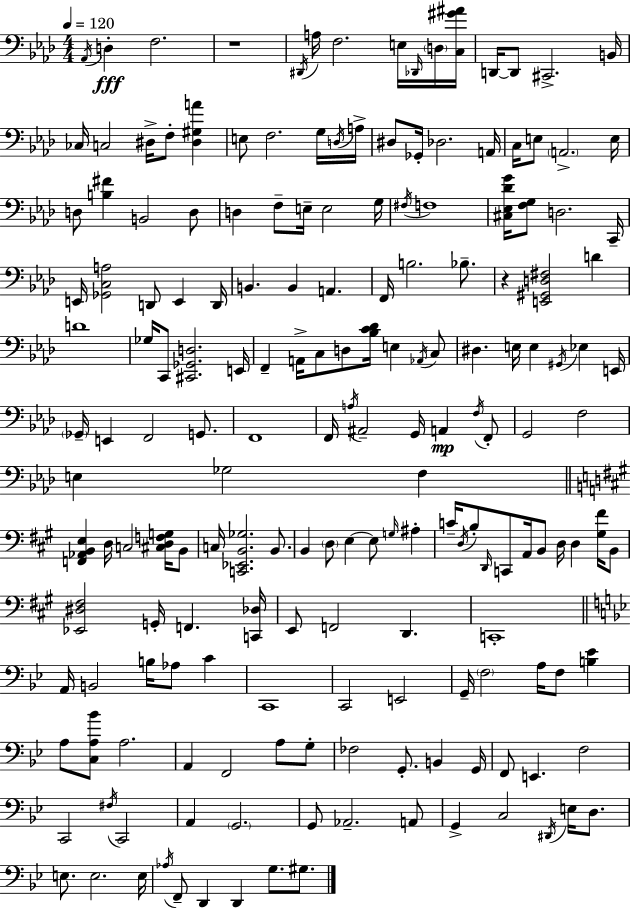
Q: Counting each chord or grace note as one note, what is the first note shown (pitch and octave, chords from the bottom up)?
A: Ab2